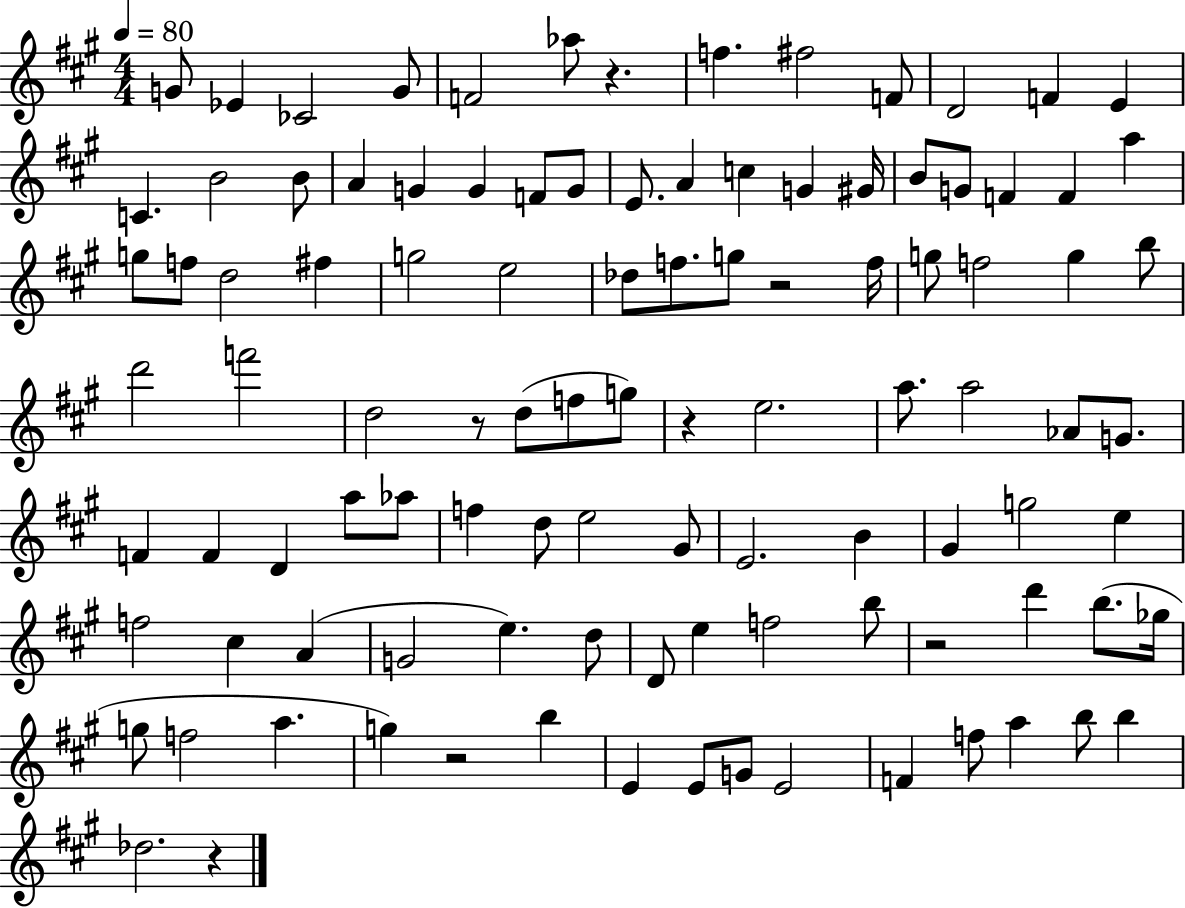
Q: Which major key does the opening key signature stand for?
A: A major